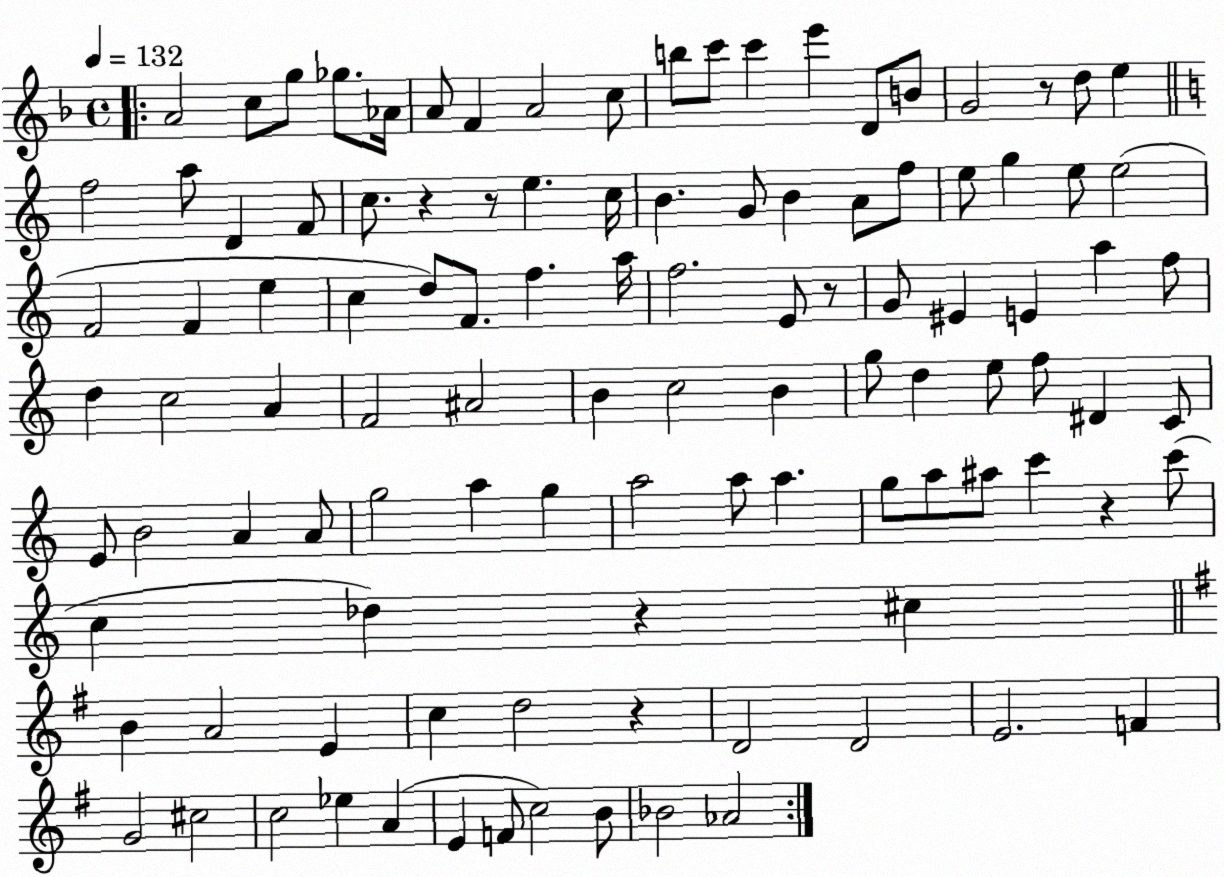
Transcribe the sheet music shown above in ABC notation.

X:1
T:
M:C
L:1/8
Q:1/4=132
K:F
|: A4 c g _g3/2 _A/2 | A F2 A4 c | =b c' c'2 e'2 D =B | G4 z d e2 ||
K:C
f4 a D2 F | c3/2 z2 z e3 c/2 | B3 G B2 A f | e g2 e (e4 |
F4 F2 e2 | c2 d) F3/2 f3 a/2 | f6 E z | G ^E2 =E2 a2 f |
d2 c4 A2 | F4 ^A4 | B2 c4 B2 | g d2 e f ^D2 C |
E B4 A2 A | g4 a2 g2 | a4 a a3 | g a ^a c'2 z2 (c' |
c2 _d2) z2 ^c2 ||
K:Em
B2 A4 E2 | c2 d4 z2 | D4 D4 | E6 =F2 |
G4 ^c4 | c4 _e2 (A2 | E2 =F c4) B | _B4 _A4 :|